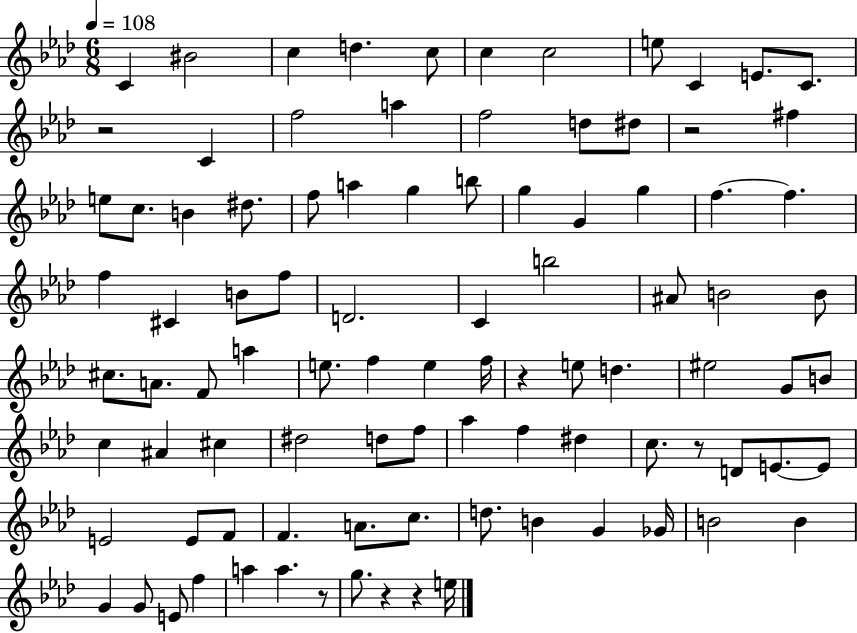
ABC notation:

X:1
T:
M:6/8
L:1/8
Q:1/4=108
K:Ab
C2 ^B4 | c2 =d3 c | c2 c4 | =e C2 =E3/2 C3/2 |
z4 C2 | f4 =a2 | f4 =d ^d | z4 ^f2 |
=e c3/2 =B2 ^d3/2 | f =a2 g2 =b | g2 G2 g2 | f3- f3 |
f2 ^C2 =B f | =D6 | C2 =b4 | ^A =B4 =B |
^c3/2 =A3/2 F =a2 | =e3/2 f2 =e2 f/2 | z2 =e =d3 | ^e4 G =B |
c2 ^A2 ^c2 | ^d4 =d f | a2 f2 ^d2 | c3/2 z =D =E3/2- =E |
=E4 =E F | F3 =A3/2 c3/2 | =d3/2 =B2 G2 _G/2 | =B4 =B2 |
G2 G =E f2 | =a2 =a3 z | g3/2 z2 z2 =e/2 |]